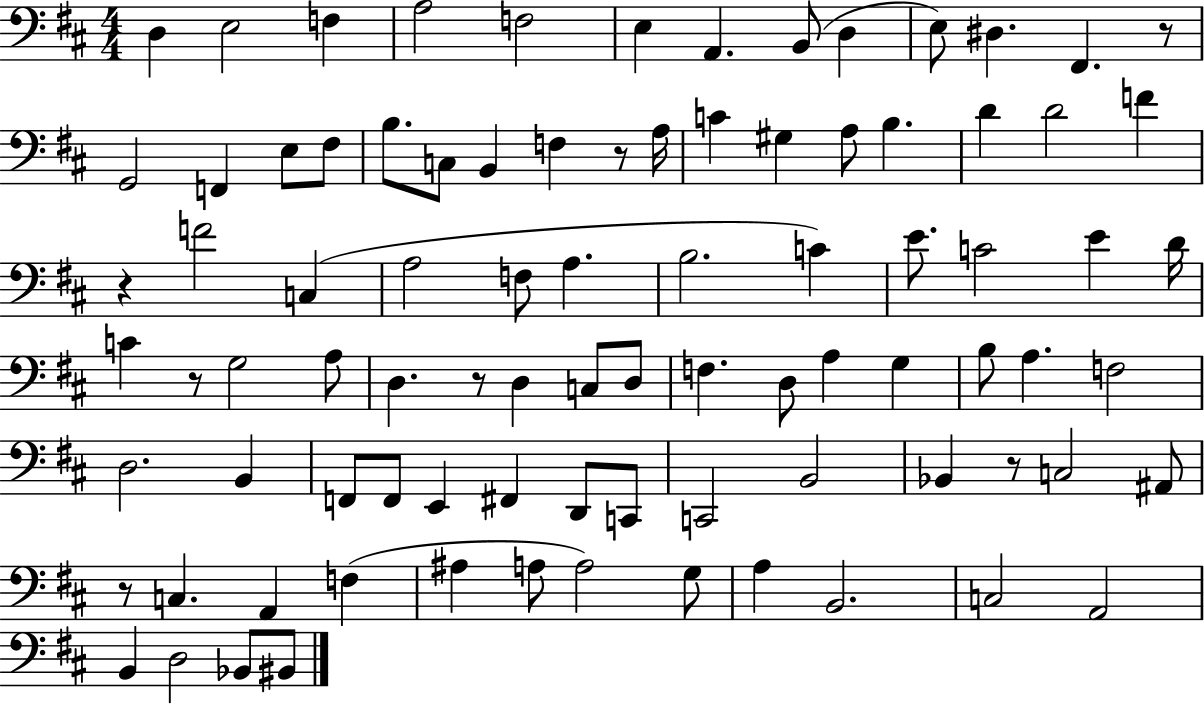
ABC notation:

X:1
T:
M:4/4
L:1/8
K:D clef=bass
D,2 E,4 =F,2 | A,4 =F,4 | E,2 A,,3 (B,, D,2 | E,) ^D,3 F,,3 z |
G,,4 =F,,2 E, ^F, | B,3/2 =C, B,,2 =F,2 z A,/2 | =C2 ^G,2 A, B,3 | D2 D4 =F2 |
z2 =F4 (=C,2 | A,4 =F, A,3 | B,6 =C2) | E3/2 =C4 E2 D/2 |
=C2 z G,4 A, | D,3 z D,2 =C, D, | =F,3 D, A,2 G,2 | B, A,3 =F,4 |
D,6 B,,2 | =F,, =F,, E,,2 ^F,,2 D,, =C,, | =C,,4 B,,4 | _B,,2 z =C,4 ^A,, |
z =C,3 A,,2 (=F,2 | ^A,2 =A, =A,4) G, | A,2 B,,6 | =C,4 A,,4 |
B,,2 D,4 _B,, ^B,, |]